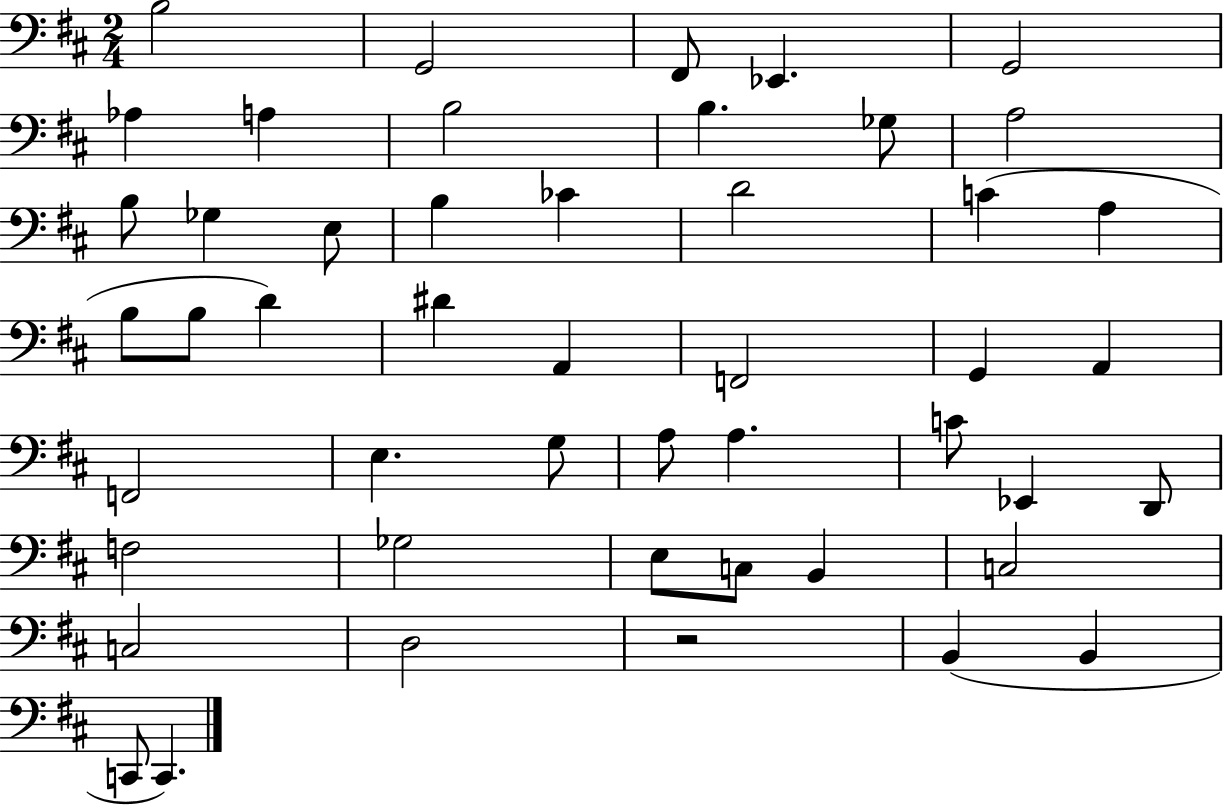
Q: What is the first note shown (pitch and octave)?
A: B3